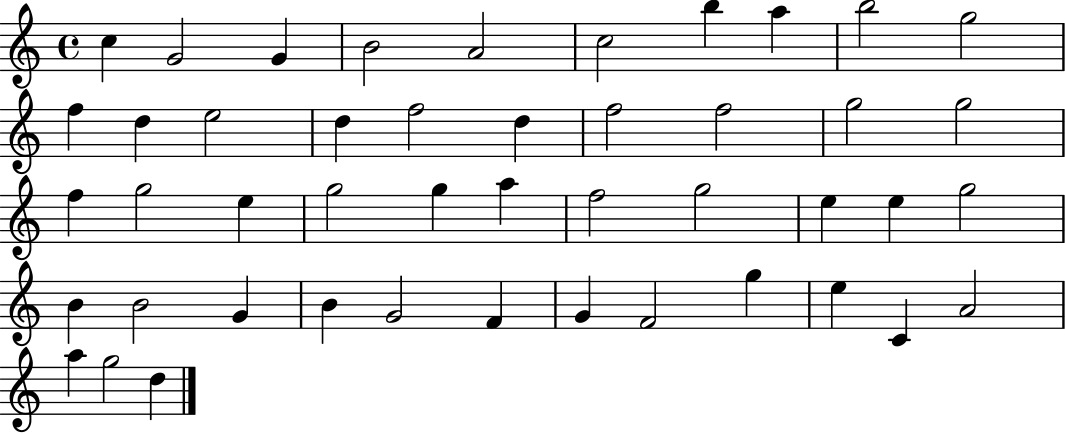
{
  \clef treble
  \time 4/4
  \defaultTimeSignature
  \key c \major
  c''4 g'2 g'4 | b'2 a'2 | c''2 b''4 a''4 | b''2 g''2 | \break f''4 d''4 e''2 | d''4 f''2 d''4 | f''2 f''2 | g''2 g''2 | \break f''4 g''2 e''4 | g''2 g''4 a''4 | f''2 g''2 | e''4 e''4 g''2 | \break b'4 b'2 g'4 | b'4 g'2 f'4 | g'4 f'2 g''4 | e''4 c'4 a'2 | \break a''4 g''2 d''4 | \bar "|."
}